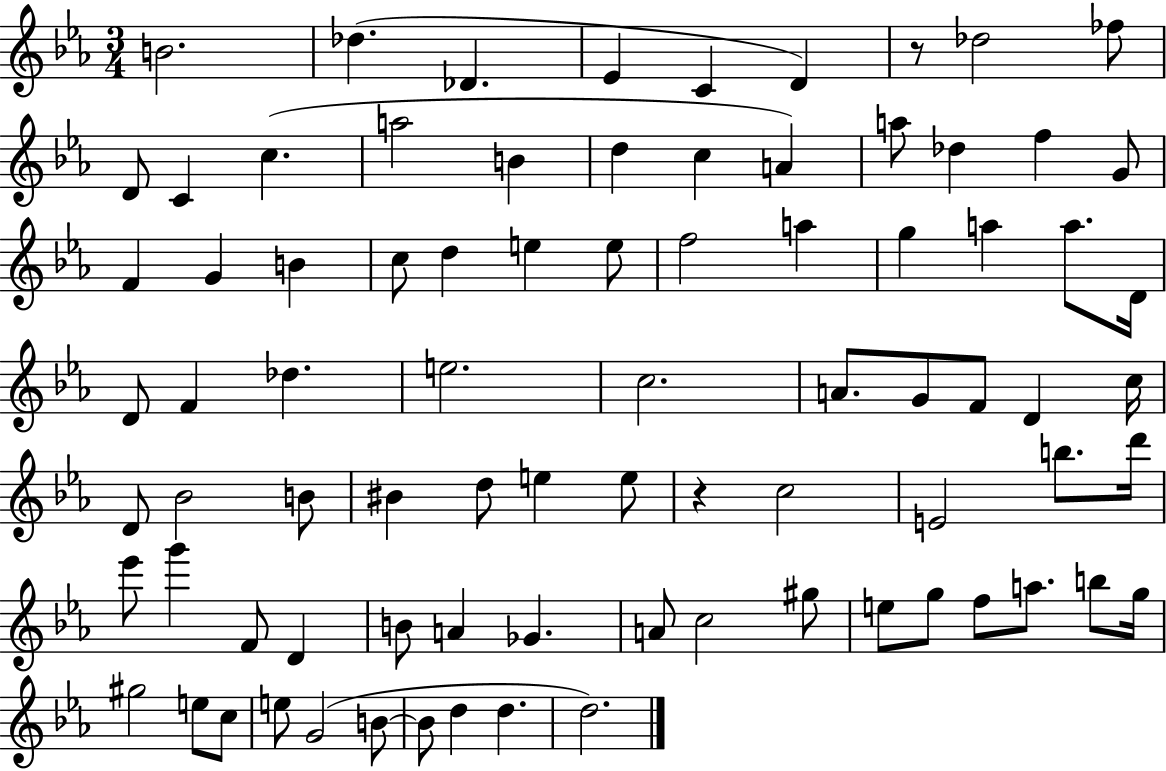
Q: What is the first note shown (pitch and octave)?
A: B4